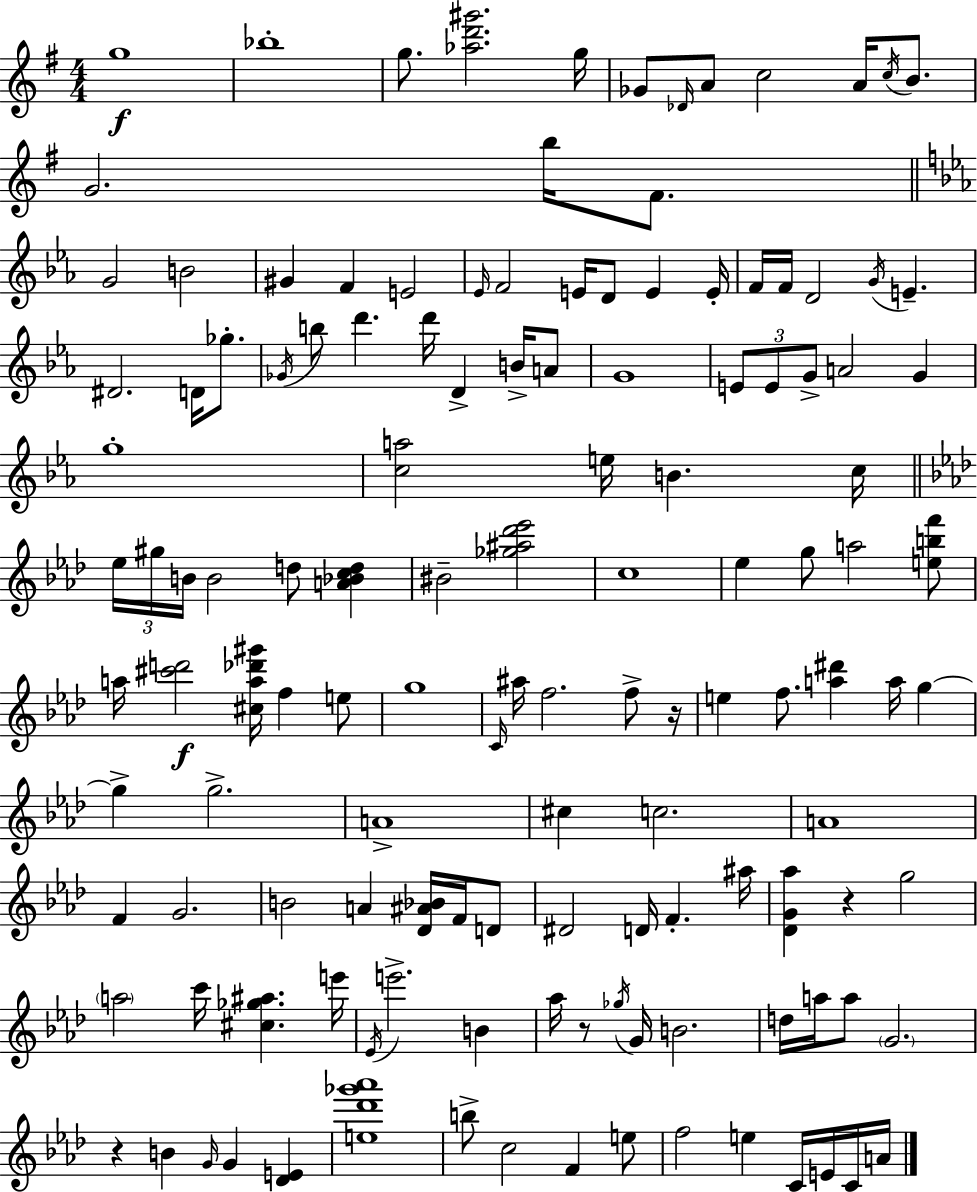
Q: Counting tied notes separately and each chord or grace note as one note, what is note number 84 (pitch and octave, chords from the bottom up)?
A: C#5